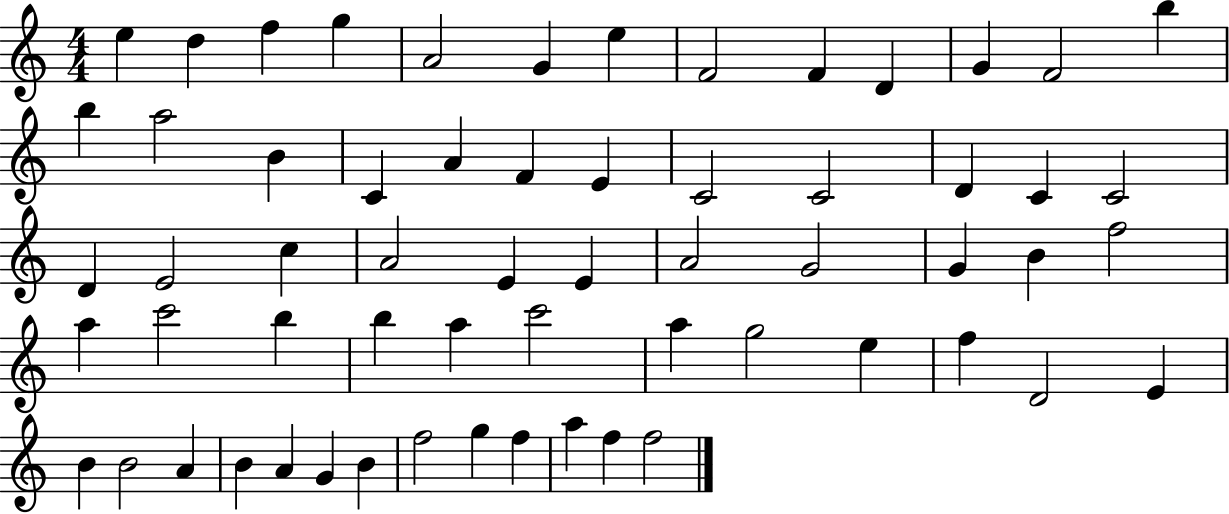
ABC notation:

X:1
T:
M:4/4
L:1/8
K:C
e2 d2 f2 g2 | A4 G2 e2 | F4 F2 D2 | G2 F4 b2 |
b2 a4 B2 | C2 A2 F2 E2 | C4 C4 | D2 C2 C4 |
D2 E4 c2 | A4 E2 E2 | A4 G4 | G2 B2 f4 |
a2 c'4 b2 | b2 a2 c'4 | a2 g4 e2 | f2 D4 E2 |
B2 B4 A2 | B2 A2 G2 B2 | f4 g2 f2 | a2 f2 f4 |]